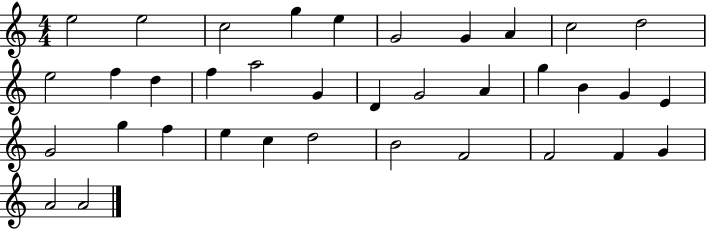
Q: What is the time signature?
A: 4/4